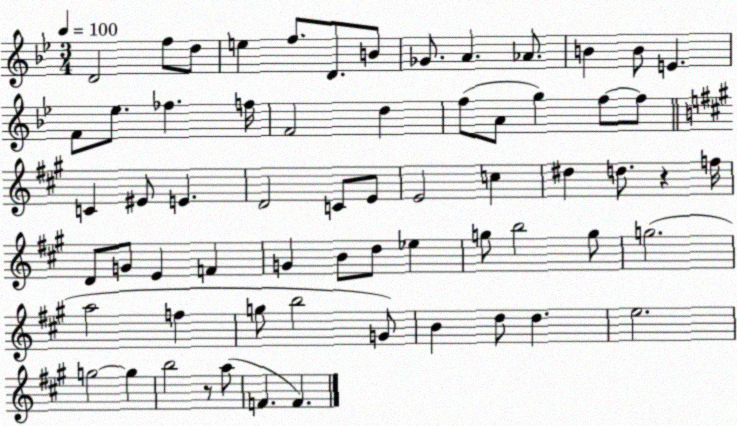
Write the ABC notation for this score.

X:1
T:
M:3/4
L:1/8
Q:1/4=100
K:Bb
D4 f d | =e2 f3/2 D3/2 =B | _G3/2 A3 _A3/2 | =B2 =B =E3 |
F e3/2 _f3 =f/2 | F4 d2 | (f A g2) f- f ||
K:A
=C2 ^E =E3 | D4 =C E | E4 =c2 | ^d2 =d3/2 z2 =f/2 |
D =G E2 =F2 | =G2 B d _e2 | =g b4 =g | (=g6 |
a4 =f2 | =g b4 =G) | B2 d d3 | e6 |
=g4- =g2 | b4 z (a | =F3 =F3) |]